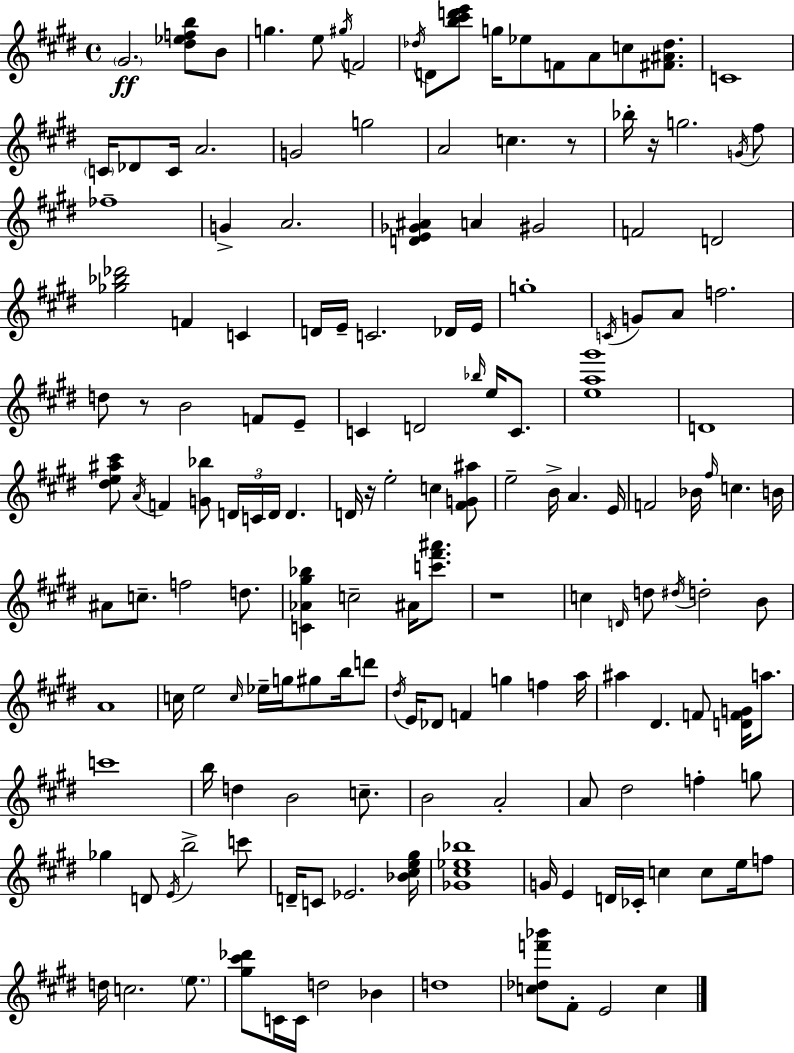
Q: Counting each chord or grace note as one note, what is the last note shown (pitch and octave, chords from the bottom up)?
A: C5